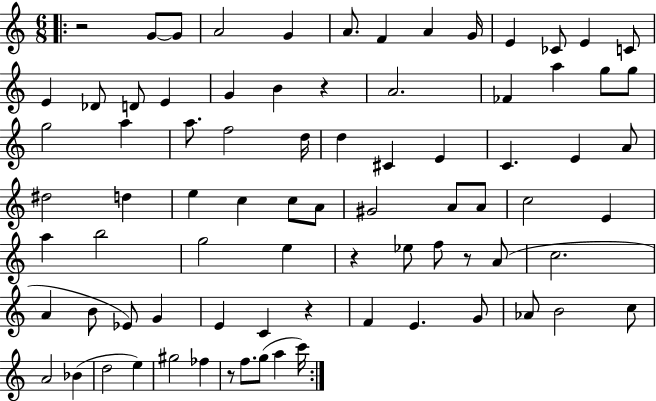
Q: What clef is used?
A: treble